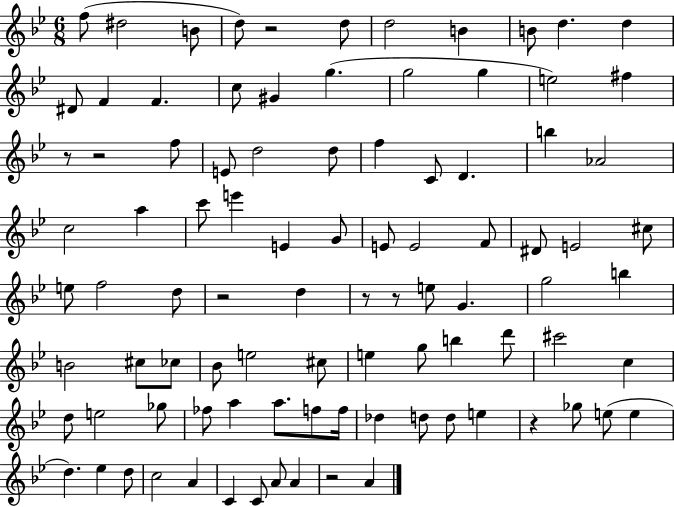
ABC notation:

X:1
T:
M:6/8
L:1/8
K:Bb
(f ^d4 =B | d) z4 d | d4 =B2 | =B d3 d2 |
^D F2 F3 | c ^G2 (=g3 | g4 g2 | =e4) ^f2 |
z z4 f | =E d4 d | f2 C D3 | =b2 _A4 |
c4 a2 | c' =e'2 =E2 G | =E =E4 F | ^D =E4 ^c |
=e f4 d | z4 d2 | z z =e G3 | g4 =b2 |
=B4 ^c _c | B =e4 ^c | =e2 g =b2 d' | ^c'4 =c2 |
d =e4 _g | _f a2 a3/2 =f =f/2 | _d2 =d =d =e2 | z2 _g (=e =e2 |
d3) e2 d | c4 A2 | C2 C A A2 | z4 A2 |]